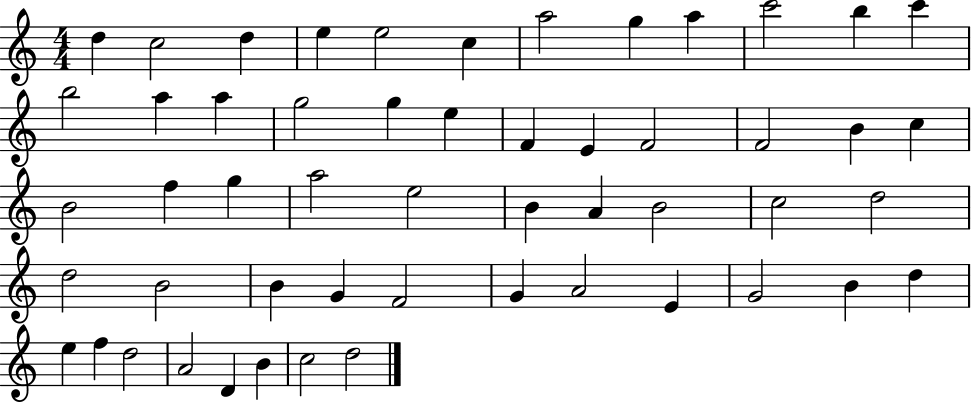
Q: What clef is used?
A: treble